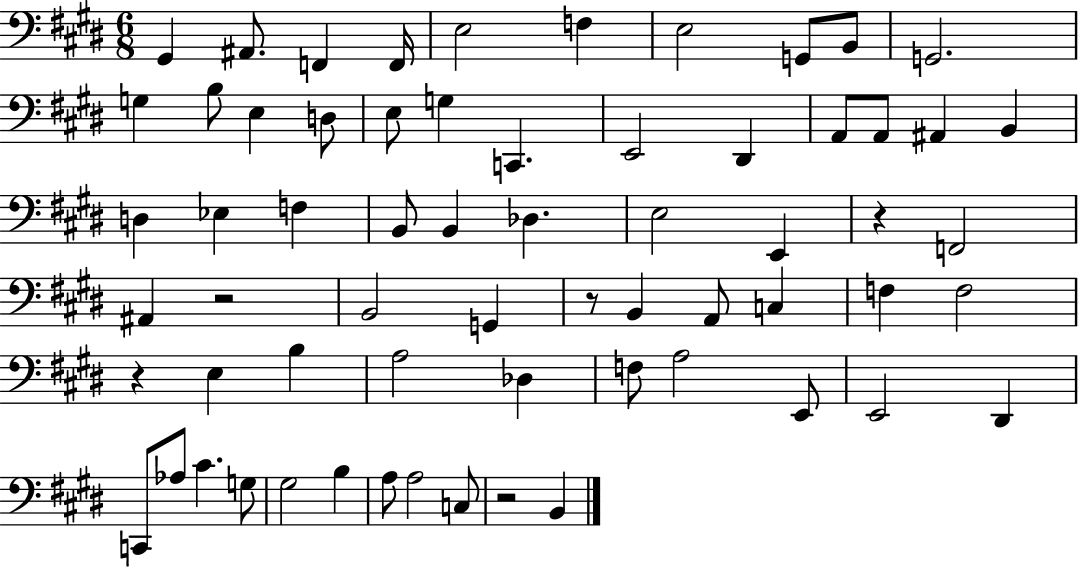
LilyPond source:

{
  \clef bass
  \numericTimeSignature
  \time 6/8
  \key e \major
  gis,4 ais,8. f,4 f,16 | e2 f4 | e2 g,8 b,8 | g,2. | \break g4 b8 e4 d8 | e8 g4 c,4. | e,2 dis,4 | a,8 a,8 ais,4 b,4 | \break d4 ees4 f4 | b,8 b,4 des4. | e2 e,4 | r4 f,2 | \break ais,4 r2 | b,2 g,4 | r8 b,4 a,8 c4 | f4 f2 | \break r4 e4 b4 | a2 des4 | f8 a2 e,8 | e,2 dis,4 | \break c,8 aes8 cis'4. g8 | gis2 b4 | a8 a2 c8 | r2 b,4 | \break \bar "|."
}